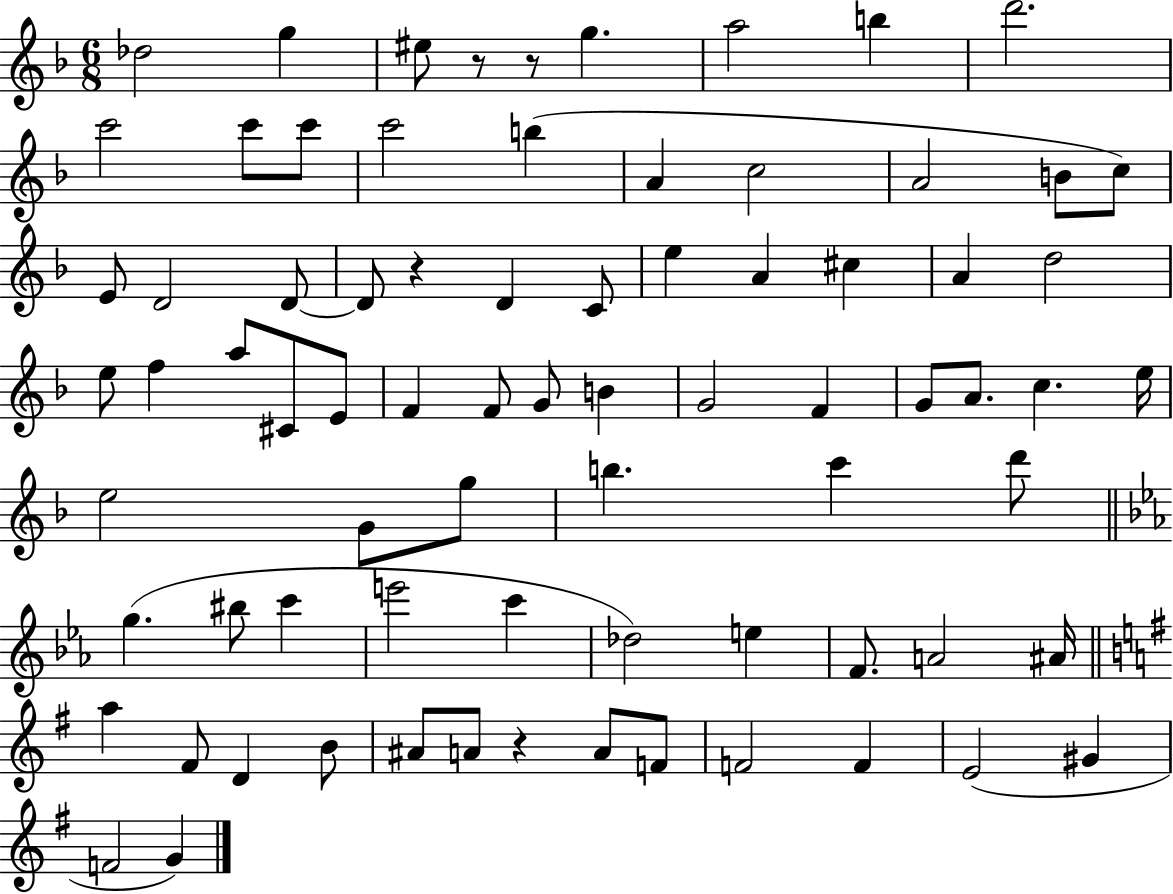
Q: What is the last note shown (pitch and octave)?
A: G4